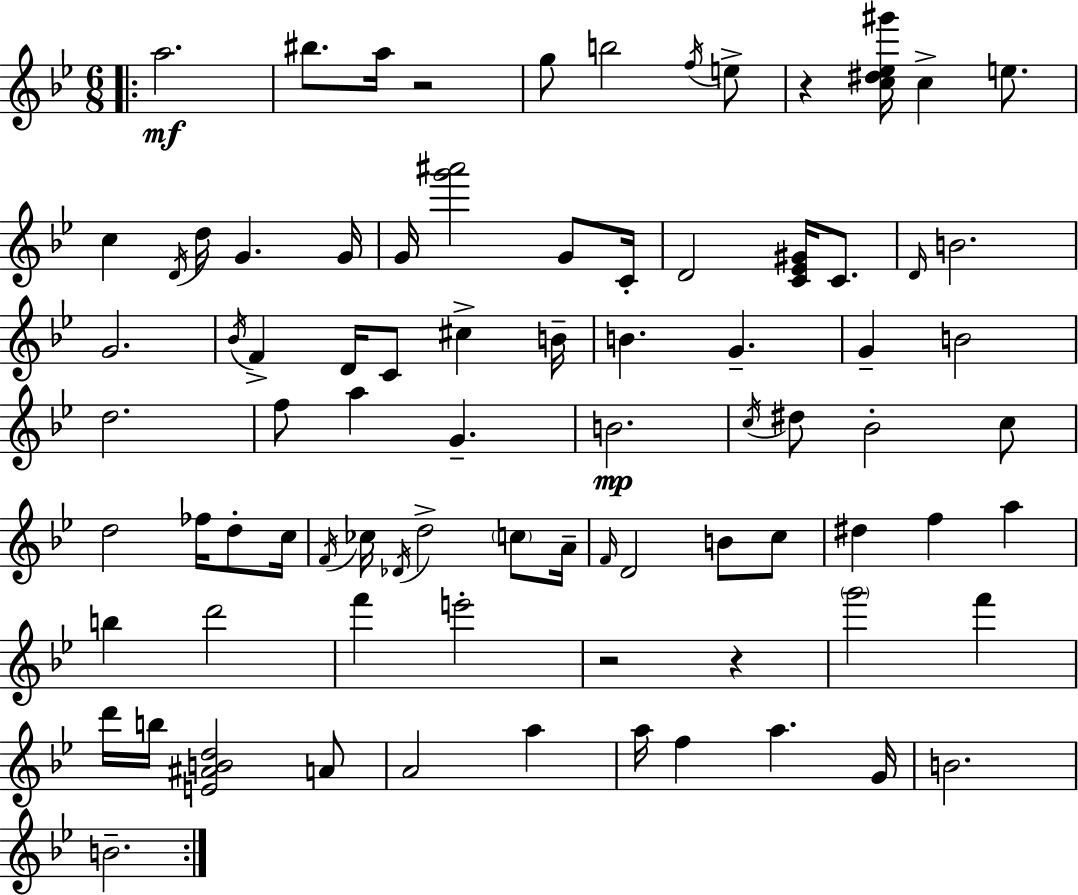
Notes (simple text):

A5/h. B#5/e. A5/s R/h G5/e B5/h {F5/s} E5/e R/q [C5,D#5,Eb5,G#6]/s C5/q E5/e. C5/q {D4/s} D5/s G4/q. G4/s G4/s [G6,A#6]/h G4/e C4/s D4/h [C4,Eb4,G#4]/s C4/e. {D4/s} B4/h. G4/h. {Bb4/s} F4/q D4/s C4/e C#5/q B4/s B4/q. G4/q. G4/q B4/h D5/h. F5/e A5/q G4/q. B4/h. {C5/s} D#5/e Bb4/h C5/e D5/h Fb5/s D5/e C5/s {F4/s} Cb5/s {Db4/s} D5/h C5/e A4/s {F4/s} D4/h B4/e C5/e D#5/q F5/q A5/q B5/q D6/h F6/q E6/h R/h R/q G6/h F6/q D6/s B5/s [E4,A#4,B4,D5]/h A4/e A4/h A5/q A5/s F5/q A5/q. G4/s B4/h. B4/h.